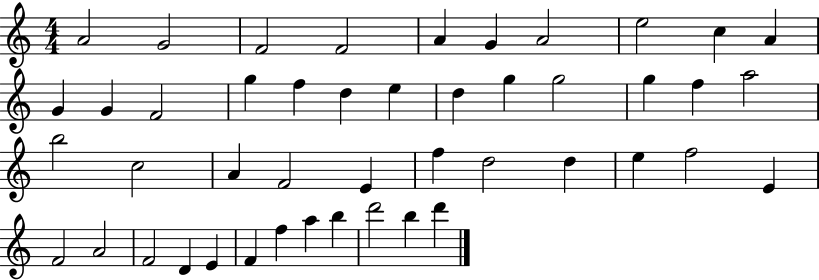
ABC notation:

X:1
T:
M:4/4
L:1/8
K:C
A4 G4 | F4 F4 | A2 G2 A4 | e4 c2 A2 |
G2 G2 F4 | g2 f2 d2 e2 | d2 g2 g4 | g2 f2 a4 |
b4 c4 | A2 F4 E2 | f2 d4 d2 | e2 f4 E2 |
F4 A4 | F4 D2 E2 | F2 f2 a2 b2 | d'4 b2 d'2 |]